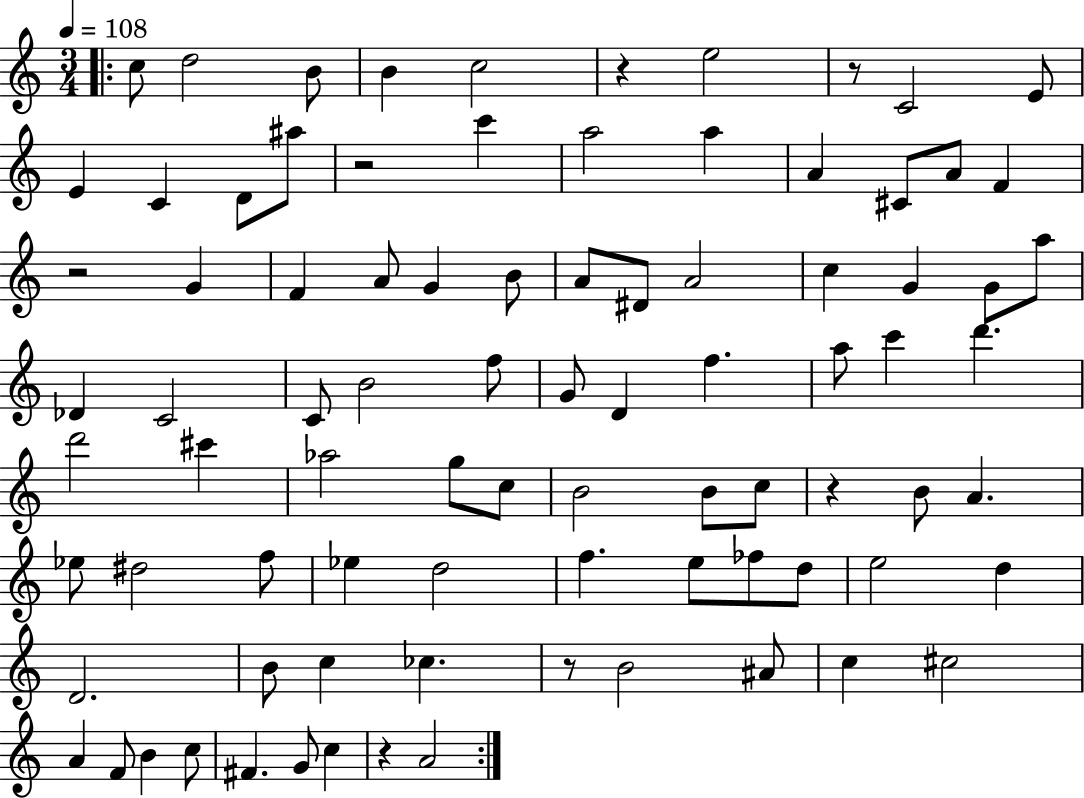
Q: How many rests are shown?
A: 7